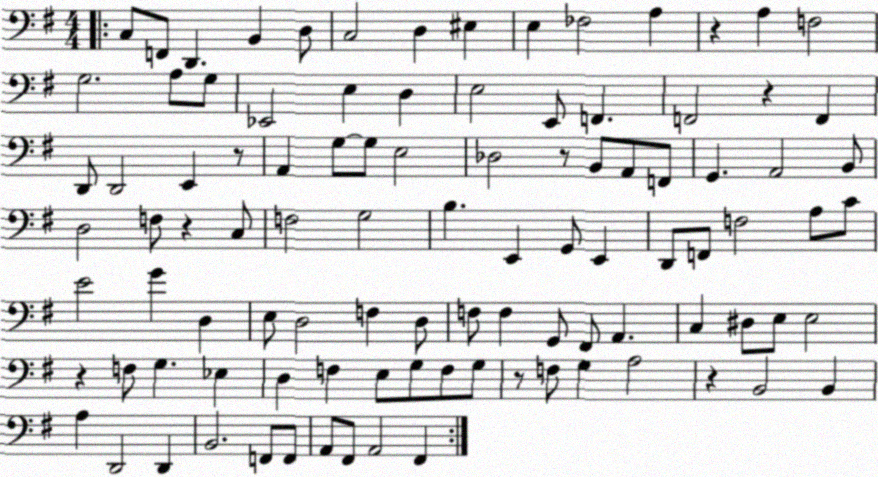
X:1
T:
M:4/4
L:1/8
K:G clef=bass
|: C, =F,, D,,3 B,,2 D, | C,4 D,2 ^E,2 | E,2 _F,4 A,2 | z2 A,2 =F,4 |
G,6 A, G, | _E,,4 =E,2 D,2 | E,4 E,, =F,,3 | =F,,4 z2 =F,,2 |
D,, D,,4 E,,2 z | A,,2 G,- G, E,4 | _D,4 z B,, A,, =F,, | G,,3 A,,4 B,, |
D,4 =F, z2 C, | =F,4 G,4 | B,3 E,,2 G,, E,,2 | D,, =F,, =F,4 A, C |
E4 G2 D,2 | E, D,4 =F,2 D, | =F, =F,2 G,, ^F,, A,,3 | C,2 ^D, E, E,4 |
z2 =F, G,3 _E,2 | D,2 =F,2 E, G, =F, G, | z =F, G,2 A,4 | z2 B,,4 B,,2 |
A,2 D,,4 D,,2 | B,,6 =F,, =F,, | A,, F,, A,,4 F,,2 :|